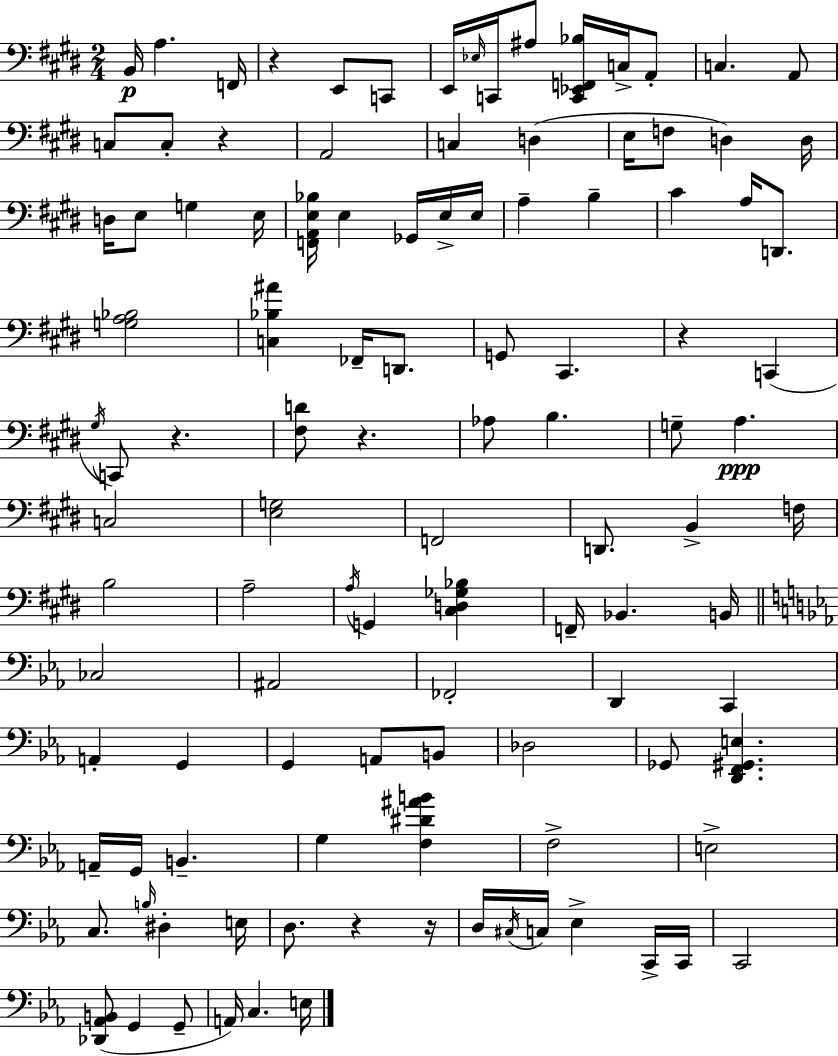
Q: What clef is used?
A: bass